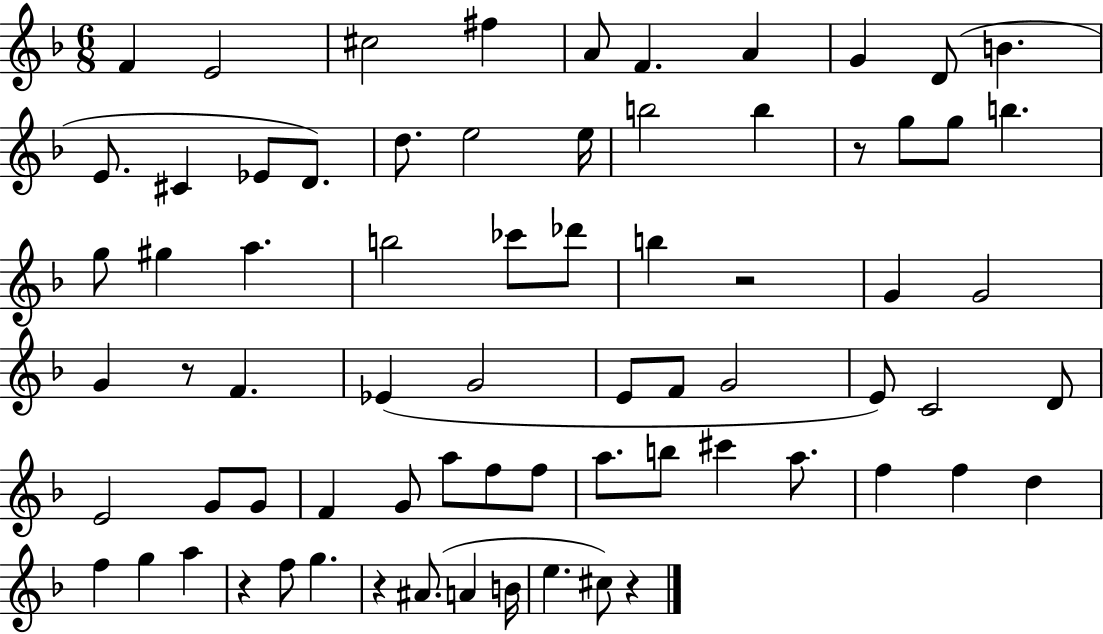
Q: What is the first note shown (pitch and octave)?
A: F4